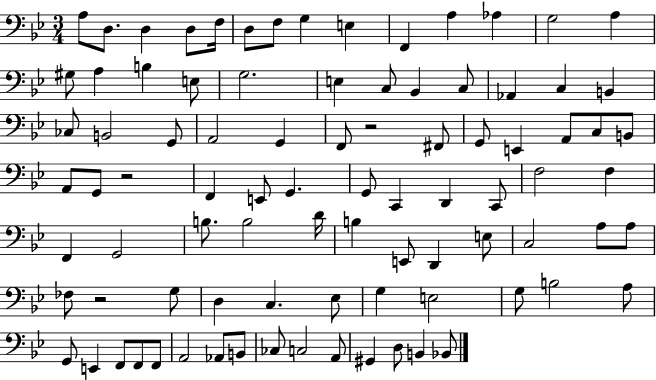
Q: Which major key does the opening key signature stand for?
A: Bb major